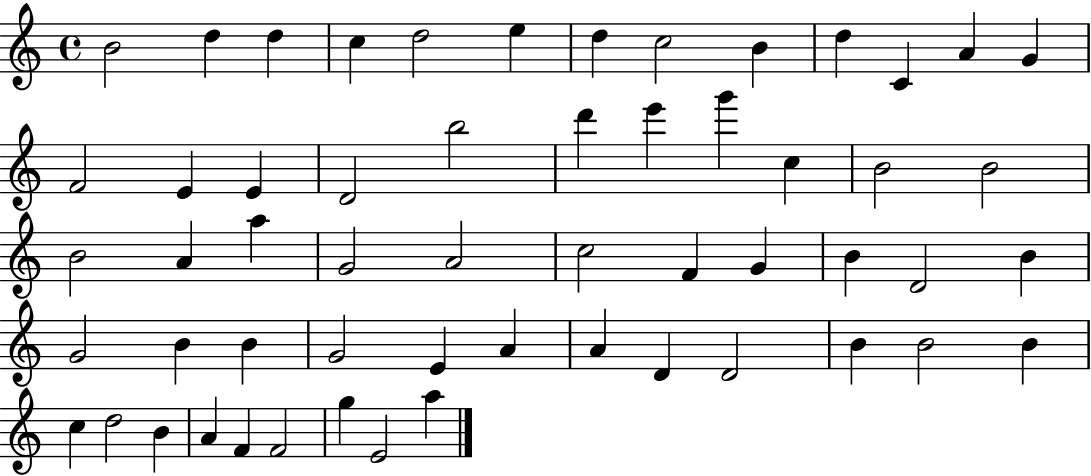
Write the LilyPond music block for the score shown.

{
  \clef treble
  \time 4/4
  \defaultTimeSignature
  \key c \major
  b'2 d''4 d''4 | c''4 d''2 e''4 | d''4 c''2 b'4 | d''4 c'4 a'4 g'4 | \break f'2 e'4 e'4 | d'2 b''2 | d'''4 e'''4 g'''4 c''4 | b'2 b'2 | \break b'2 a'4 a''4 | g'2 a'2 | c''2 f'4 g'4 | b'4 d'2 b'4 | \break g'2 b'4 b'4 | g'2 e'4 a'4 | a'4 d'4 d'2 | b'4 b'2 b'4 | \break c''4 d''2 b'4 | a'4 f'4 f'2 | g''4 e'2 a''4 | \bar "|."
}